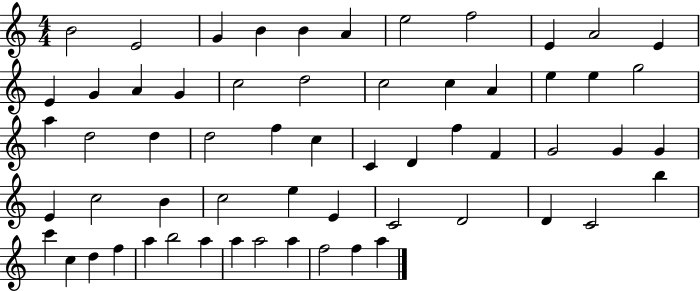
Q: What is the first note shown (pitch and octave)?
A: B4